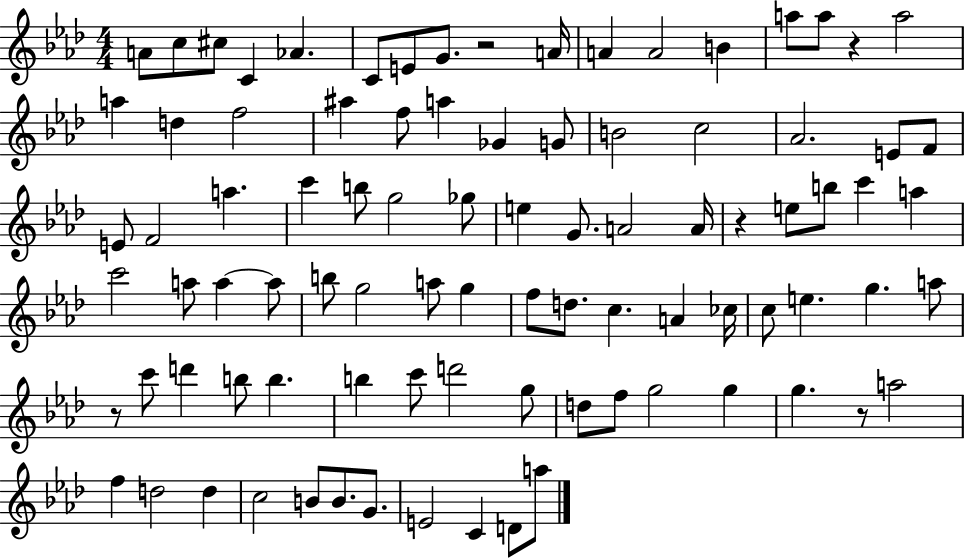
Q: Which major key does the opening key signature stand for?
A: Ab major